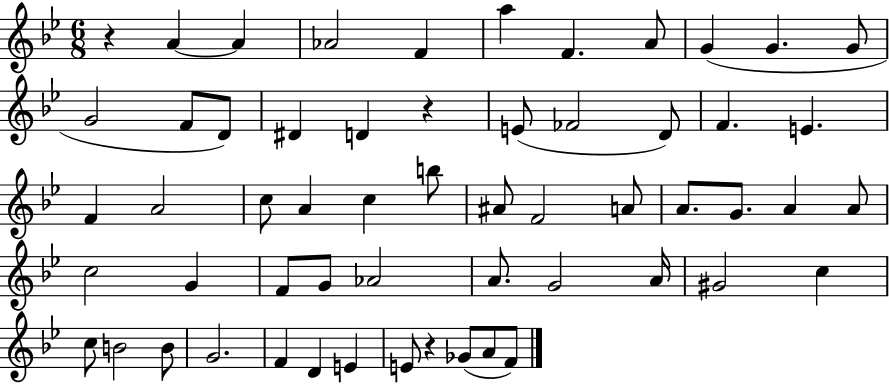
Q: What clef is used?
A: treble